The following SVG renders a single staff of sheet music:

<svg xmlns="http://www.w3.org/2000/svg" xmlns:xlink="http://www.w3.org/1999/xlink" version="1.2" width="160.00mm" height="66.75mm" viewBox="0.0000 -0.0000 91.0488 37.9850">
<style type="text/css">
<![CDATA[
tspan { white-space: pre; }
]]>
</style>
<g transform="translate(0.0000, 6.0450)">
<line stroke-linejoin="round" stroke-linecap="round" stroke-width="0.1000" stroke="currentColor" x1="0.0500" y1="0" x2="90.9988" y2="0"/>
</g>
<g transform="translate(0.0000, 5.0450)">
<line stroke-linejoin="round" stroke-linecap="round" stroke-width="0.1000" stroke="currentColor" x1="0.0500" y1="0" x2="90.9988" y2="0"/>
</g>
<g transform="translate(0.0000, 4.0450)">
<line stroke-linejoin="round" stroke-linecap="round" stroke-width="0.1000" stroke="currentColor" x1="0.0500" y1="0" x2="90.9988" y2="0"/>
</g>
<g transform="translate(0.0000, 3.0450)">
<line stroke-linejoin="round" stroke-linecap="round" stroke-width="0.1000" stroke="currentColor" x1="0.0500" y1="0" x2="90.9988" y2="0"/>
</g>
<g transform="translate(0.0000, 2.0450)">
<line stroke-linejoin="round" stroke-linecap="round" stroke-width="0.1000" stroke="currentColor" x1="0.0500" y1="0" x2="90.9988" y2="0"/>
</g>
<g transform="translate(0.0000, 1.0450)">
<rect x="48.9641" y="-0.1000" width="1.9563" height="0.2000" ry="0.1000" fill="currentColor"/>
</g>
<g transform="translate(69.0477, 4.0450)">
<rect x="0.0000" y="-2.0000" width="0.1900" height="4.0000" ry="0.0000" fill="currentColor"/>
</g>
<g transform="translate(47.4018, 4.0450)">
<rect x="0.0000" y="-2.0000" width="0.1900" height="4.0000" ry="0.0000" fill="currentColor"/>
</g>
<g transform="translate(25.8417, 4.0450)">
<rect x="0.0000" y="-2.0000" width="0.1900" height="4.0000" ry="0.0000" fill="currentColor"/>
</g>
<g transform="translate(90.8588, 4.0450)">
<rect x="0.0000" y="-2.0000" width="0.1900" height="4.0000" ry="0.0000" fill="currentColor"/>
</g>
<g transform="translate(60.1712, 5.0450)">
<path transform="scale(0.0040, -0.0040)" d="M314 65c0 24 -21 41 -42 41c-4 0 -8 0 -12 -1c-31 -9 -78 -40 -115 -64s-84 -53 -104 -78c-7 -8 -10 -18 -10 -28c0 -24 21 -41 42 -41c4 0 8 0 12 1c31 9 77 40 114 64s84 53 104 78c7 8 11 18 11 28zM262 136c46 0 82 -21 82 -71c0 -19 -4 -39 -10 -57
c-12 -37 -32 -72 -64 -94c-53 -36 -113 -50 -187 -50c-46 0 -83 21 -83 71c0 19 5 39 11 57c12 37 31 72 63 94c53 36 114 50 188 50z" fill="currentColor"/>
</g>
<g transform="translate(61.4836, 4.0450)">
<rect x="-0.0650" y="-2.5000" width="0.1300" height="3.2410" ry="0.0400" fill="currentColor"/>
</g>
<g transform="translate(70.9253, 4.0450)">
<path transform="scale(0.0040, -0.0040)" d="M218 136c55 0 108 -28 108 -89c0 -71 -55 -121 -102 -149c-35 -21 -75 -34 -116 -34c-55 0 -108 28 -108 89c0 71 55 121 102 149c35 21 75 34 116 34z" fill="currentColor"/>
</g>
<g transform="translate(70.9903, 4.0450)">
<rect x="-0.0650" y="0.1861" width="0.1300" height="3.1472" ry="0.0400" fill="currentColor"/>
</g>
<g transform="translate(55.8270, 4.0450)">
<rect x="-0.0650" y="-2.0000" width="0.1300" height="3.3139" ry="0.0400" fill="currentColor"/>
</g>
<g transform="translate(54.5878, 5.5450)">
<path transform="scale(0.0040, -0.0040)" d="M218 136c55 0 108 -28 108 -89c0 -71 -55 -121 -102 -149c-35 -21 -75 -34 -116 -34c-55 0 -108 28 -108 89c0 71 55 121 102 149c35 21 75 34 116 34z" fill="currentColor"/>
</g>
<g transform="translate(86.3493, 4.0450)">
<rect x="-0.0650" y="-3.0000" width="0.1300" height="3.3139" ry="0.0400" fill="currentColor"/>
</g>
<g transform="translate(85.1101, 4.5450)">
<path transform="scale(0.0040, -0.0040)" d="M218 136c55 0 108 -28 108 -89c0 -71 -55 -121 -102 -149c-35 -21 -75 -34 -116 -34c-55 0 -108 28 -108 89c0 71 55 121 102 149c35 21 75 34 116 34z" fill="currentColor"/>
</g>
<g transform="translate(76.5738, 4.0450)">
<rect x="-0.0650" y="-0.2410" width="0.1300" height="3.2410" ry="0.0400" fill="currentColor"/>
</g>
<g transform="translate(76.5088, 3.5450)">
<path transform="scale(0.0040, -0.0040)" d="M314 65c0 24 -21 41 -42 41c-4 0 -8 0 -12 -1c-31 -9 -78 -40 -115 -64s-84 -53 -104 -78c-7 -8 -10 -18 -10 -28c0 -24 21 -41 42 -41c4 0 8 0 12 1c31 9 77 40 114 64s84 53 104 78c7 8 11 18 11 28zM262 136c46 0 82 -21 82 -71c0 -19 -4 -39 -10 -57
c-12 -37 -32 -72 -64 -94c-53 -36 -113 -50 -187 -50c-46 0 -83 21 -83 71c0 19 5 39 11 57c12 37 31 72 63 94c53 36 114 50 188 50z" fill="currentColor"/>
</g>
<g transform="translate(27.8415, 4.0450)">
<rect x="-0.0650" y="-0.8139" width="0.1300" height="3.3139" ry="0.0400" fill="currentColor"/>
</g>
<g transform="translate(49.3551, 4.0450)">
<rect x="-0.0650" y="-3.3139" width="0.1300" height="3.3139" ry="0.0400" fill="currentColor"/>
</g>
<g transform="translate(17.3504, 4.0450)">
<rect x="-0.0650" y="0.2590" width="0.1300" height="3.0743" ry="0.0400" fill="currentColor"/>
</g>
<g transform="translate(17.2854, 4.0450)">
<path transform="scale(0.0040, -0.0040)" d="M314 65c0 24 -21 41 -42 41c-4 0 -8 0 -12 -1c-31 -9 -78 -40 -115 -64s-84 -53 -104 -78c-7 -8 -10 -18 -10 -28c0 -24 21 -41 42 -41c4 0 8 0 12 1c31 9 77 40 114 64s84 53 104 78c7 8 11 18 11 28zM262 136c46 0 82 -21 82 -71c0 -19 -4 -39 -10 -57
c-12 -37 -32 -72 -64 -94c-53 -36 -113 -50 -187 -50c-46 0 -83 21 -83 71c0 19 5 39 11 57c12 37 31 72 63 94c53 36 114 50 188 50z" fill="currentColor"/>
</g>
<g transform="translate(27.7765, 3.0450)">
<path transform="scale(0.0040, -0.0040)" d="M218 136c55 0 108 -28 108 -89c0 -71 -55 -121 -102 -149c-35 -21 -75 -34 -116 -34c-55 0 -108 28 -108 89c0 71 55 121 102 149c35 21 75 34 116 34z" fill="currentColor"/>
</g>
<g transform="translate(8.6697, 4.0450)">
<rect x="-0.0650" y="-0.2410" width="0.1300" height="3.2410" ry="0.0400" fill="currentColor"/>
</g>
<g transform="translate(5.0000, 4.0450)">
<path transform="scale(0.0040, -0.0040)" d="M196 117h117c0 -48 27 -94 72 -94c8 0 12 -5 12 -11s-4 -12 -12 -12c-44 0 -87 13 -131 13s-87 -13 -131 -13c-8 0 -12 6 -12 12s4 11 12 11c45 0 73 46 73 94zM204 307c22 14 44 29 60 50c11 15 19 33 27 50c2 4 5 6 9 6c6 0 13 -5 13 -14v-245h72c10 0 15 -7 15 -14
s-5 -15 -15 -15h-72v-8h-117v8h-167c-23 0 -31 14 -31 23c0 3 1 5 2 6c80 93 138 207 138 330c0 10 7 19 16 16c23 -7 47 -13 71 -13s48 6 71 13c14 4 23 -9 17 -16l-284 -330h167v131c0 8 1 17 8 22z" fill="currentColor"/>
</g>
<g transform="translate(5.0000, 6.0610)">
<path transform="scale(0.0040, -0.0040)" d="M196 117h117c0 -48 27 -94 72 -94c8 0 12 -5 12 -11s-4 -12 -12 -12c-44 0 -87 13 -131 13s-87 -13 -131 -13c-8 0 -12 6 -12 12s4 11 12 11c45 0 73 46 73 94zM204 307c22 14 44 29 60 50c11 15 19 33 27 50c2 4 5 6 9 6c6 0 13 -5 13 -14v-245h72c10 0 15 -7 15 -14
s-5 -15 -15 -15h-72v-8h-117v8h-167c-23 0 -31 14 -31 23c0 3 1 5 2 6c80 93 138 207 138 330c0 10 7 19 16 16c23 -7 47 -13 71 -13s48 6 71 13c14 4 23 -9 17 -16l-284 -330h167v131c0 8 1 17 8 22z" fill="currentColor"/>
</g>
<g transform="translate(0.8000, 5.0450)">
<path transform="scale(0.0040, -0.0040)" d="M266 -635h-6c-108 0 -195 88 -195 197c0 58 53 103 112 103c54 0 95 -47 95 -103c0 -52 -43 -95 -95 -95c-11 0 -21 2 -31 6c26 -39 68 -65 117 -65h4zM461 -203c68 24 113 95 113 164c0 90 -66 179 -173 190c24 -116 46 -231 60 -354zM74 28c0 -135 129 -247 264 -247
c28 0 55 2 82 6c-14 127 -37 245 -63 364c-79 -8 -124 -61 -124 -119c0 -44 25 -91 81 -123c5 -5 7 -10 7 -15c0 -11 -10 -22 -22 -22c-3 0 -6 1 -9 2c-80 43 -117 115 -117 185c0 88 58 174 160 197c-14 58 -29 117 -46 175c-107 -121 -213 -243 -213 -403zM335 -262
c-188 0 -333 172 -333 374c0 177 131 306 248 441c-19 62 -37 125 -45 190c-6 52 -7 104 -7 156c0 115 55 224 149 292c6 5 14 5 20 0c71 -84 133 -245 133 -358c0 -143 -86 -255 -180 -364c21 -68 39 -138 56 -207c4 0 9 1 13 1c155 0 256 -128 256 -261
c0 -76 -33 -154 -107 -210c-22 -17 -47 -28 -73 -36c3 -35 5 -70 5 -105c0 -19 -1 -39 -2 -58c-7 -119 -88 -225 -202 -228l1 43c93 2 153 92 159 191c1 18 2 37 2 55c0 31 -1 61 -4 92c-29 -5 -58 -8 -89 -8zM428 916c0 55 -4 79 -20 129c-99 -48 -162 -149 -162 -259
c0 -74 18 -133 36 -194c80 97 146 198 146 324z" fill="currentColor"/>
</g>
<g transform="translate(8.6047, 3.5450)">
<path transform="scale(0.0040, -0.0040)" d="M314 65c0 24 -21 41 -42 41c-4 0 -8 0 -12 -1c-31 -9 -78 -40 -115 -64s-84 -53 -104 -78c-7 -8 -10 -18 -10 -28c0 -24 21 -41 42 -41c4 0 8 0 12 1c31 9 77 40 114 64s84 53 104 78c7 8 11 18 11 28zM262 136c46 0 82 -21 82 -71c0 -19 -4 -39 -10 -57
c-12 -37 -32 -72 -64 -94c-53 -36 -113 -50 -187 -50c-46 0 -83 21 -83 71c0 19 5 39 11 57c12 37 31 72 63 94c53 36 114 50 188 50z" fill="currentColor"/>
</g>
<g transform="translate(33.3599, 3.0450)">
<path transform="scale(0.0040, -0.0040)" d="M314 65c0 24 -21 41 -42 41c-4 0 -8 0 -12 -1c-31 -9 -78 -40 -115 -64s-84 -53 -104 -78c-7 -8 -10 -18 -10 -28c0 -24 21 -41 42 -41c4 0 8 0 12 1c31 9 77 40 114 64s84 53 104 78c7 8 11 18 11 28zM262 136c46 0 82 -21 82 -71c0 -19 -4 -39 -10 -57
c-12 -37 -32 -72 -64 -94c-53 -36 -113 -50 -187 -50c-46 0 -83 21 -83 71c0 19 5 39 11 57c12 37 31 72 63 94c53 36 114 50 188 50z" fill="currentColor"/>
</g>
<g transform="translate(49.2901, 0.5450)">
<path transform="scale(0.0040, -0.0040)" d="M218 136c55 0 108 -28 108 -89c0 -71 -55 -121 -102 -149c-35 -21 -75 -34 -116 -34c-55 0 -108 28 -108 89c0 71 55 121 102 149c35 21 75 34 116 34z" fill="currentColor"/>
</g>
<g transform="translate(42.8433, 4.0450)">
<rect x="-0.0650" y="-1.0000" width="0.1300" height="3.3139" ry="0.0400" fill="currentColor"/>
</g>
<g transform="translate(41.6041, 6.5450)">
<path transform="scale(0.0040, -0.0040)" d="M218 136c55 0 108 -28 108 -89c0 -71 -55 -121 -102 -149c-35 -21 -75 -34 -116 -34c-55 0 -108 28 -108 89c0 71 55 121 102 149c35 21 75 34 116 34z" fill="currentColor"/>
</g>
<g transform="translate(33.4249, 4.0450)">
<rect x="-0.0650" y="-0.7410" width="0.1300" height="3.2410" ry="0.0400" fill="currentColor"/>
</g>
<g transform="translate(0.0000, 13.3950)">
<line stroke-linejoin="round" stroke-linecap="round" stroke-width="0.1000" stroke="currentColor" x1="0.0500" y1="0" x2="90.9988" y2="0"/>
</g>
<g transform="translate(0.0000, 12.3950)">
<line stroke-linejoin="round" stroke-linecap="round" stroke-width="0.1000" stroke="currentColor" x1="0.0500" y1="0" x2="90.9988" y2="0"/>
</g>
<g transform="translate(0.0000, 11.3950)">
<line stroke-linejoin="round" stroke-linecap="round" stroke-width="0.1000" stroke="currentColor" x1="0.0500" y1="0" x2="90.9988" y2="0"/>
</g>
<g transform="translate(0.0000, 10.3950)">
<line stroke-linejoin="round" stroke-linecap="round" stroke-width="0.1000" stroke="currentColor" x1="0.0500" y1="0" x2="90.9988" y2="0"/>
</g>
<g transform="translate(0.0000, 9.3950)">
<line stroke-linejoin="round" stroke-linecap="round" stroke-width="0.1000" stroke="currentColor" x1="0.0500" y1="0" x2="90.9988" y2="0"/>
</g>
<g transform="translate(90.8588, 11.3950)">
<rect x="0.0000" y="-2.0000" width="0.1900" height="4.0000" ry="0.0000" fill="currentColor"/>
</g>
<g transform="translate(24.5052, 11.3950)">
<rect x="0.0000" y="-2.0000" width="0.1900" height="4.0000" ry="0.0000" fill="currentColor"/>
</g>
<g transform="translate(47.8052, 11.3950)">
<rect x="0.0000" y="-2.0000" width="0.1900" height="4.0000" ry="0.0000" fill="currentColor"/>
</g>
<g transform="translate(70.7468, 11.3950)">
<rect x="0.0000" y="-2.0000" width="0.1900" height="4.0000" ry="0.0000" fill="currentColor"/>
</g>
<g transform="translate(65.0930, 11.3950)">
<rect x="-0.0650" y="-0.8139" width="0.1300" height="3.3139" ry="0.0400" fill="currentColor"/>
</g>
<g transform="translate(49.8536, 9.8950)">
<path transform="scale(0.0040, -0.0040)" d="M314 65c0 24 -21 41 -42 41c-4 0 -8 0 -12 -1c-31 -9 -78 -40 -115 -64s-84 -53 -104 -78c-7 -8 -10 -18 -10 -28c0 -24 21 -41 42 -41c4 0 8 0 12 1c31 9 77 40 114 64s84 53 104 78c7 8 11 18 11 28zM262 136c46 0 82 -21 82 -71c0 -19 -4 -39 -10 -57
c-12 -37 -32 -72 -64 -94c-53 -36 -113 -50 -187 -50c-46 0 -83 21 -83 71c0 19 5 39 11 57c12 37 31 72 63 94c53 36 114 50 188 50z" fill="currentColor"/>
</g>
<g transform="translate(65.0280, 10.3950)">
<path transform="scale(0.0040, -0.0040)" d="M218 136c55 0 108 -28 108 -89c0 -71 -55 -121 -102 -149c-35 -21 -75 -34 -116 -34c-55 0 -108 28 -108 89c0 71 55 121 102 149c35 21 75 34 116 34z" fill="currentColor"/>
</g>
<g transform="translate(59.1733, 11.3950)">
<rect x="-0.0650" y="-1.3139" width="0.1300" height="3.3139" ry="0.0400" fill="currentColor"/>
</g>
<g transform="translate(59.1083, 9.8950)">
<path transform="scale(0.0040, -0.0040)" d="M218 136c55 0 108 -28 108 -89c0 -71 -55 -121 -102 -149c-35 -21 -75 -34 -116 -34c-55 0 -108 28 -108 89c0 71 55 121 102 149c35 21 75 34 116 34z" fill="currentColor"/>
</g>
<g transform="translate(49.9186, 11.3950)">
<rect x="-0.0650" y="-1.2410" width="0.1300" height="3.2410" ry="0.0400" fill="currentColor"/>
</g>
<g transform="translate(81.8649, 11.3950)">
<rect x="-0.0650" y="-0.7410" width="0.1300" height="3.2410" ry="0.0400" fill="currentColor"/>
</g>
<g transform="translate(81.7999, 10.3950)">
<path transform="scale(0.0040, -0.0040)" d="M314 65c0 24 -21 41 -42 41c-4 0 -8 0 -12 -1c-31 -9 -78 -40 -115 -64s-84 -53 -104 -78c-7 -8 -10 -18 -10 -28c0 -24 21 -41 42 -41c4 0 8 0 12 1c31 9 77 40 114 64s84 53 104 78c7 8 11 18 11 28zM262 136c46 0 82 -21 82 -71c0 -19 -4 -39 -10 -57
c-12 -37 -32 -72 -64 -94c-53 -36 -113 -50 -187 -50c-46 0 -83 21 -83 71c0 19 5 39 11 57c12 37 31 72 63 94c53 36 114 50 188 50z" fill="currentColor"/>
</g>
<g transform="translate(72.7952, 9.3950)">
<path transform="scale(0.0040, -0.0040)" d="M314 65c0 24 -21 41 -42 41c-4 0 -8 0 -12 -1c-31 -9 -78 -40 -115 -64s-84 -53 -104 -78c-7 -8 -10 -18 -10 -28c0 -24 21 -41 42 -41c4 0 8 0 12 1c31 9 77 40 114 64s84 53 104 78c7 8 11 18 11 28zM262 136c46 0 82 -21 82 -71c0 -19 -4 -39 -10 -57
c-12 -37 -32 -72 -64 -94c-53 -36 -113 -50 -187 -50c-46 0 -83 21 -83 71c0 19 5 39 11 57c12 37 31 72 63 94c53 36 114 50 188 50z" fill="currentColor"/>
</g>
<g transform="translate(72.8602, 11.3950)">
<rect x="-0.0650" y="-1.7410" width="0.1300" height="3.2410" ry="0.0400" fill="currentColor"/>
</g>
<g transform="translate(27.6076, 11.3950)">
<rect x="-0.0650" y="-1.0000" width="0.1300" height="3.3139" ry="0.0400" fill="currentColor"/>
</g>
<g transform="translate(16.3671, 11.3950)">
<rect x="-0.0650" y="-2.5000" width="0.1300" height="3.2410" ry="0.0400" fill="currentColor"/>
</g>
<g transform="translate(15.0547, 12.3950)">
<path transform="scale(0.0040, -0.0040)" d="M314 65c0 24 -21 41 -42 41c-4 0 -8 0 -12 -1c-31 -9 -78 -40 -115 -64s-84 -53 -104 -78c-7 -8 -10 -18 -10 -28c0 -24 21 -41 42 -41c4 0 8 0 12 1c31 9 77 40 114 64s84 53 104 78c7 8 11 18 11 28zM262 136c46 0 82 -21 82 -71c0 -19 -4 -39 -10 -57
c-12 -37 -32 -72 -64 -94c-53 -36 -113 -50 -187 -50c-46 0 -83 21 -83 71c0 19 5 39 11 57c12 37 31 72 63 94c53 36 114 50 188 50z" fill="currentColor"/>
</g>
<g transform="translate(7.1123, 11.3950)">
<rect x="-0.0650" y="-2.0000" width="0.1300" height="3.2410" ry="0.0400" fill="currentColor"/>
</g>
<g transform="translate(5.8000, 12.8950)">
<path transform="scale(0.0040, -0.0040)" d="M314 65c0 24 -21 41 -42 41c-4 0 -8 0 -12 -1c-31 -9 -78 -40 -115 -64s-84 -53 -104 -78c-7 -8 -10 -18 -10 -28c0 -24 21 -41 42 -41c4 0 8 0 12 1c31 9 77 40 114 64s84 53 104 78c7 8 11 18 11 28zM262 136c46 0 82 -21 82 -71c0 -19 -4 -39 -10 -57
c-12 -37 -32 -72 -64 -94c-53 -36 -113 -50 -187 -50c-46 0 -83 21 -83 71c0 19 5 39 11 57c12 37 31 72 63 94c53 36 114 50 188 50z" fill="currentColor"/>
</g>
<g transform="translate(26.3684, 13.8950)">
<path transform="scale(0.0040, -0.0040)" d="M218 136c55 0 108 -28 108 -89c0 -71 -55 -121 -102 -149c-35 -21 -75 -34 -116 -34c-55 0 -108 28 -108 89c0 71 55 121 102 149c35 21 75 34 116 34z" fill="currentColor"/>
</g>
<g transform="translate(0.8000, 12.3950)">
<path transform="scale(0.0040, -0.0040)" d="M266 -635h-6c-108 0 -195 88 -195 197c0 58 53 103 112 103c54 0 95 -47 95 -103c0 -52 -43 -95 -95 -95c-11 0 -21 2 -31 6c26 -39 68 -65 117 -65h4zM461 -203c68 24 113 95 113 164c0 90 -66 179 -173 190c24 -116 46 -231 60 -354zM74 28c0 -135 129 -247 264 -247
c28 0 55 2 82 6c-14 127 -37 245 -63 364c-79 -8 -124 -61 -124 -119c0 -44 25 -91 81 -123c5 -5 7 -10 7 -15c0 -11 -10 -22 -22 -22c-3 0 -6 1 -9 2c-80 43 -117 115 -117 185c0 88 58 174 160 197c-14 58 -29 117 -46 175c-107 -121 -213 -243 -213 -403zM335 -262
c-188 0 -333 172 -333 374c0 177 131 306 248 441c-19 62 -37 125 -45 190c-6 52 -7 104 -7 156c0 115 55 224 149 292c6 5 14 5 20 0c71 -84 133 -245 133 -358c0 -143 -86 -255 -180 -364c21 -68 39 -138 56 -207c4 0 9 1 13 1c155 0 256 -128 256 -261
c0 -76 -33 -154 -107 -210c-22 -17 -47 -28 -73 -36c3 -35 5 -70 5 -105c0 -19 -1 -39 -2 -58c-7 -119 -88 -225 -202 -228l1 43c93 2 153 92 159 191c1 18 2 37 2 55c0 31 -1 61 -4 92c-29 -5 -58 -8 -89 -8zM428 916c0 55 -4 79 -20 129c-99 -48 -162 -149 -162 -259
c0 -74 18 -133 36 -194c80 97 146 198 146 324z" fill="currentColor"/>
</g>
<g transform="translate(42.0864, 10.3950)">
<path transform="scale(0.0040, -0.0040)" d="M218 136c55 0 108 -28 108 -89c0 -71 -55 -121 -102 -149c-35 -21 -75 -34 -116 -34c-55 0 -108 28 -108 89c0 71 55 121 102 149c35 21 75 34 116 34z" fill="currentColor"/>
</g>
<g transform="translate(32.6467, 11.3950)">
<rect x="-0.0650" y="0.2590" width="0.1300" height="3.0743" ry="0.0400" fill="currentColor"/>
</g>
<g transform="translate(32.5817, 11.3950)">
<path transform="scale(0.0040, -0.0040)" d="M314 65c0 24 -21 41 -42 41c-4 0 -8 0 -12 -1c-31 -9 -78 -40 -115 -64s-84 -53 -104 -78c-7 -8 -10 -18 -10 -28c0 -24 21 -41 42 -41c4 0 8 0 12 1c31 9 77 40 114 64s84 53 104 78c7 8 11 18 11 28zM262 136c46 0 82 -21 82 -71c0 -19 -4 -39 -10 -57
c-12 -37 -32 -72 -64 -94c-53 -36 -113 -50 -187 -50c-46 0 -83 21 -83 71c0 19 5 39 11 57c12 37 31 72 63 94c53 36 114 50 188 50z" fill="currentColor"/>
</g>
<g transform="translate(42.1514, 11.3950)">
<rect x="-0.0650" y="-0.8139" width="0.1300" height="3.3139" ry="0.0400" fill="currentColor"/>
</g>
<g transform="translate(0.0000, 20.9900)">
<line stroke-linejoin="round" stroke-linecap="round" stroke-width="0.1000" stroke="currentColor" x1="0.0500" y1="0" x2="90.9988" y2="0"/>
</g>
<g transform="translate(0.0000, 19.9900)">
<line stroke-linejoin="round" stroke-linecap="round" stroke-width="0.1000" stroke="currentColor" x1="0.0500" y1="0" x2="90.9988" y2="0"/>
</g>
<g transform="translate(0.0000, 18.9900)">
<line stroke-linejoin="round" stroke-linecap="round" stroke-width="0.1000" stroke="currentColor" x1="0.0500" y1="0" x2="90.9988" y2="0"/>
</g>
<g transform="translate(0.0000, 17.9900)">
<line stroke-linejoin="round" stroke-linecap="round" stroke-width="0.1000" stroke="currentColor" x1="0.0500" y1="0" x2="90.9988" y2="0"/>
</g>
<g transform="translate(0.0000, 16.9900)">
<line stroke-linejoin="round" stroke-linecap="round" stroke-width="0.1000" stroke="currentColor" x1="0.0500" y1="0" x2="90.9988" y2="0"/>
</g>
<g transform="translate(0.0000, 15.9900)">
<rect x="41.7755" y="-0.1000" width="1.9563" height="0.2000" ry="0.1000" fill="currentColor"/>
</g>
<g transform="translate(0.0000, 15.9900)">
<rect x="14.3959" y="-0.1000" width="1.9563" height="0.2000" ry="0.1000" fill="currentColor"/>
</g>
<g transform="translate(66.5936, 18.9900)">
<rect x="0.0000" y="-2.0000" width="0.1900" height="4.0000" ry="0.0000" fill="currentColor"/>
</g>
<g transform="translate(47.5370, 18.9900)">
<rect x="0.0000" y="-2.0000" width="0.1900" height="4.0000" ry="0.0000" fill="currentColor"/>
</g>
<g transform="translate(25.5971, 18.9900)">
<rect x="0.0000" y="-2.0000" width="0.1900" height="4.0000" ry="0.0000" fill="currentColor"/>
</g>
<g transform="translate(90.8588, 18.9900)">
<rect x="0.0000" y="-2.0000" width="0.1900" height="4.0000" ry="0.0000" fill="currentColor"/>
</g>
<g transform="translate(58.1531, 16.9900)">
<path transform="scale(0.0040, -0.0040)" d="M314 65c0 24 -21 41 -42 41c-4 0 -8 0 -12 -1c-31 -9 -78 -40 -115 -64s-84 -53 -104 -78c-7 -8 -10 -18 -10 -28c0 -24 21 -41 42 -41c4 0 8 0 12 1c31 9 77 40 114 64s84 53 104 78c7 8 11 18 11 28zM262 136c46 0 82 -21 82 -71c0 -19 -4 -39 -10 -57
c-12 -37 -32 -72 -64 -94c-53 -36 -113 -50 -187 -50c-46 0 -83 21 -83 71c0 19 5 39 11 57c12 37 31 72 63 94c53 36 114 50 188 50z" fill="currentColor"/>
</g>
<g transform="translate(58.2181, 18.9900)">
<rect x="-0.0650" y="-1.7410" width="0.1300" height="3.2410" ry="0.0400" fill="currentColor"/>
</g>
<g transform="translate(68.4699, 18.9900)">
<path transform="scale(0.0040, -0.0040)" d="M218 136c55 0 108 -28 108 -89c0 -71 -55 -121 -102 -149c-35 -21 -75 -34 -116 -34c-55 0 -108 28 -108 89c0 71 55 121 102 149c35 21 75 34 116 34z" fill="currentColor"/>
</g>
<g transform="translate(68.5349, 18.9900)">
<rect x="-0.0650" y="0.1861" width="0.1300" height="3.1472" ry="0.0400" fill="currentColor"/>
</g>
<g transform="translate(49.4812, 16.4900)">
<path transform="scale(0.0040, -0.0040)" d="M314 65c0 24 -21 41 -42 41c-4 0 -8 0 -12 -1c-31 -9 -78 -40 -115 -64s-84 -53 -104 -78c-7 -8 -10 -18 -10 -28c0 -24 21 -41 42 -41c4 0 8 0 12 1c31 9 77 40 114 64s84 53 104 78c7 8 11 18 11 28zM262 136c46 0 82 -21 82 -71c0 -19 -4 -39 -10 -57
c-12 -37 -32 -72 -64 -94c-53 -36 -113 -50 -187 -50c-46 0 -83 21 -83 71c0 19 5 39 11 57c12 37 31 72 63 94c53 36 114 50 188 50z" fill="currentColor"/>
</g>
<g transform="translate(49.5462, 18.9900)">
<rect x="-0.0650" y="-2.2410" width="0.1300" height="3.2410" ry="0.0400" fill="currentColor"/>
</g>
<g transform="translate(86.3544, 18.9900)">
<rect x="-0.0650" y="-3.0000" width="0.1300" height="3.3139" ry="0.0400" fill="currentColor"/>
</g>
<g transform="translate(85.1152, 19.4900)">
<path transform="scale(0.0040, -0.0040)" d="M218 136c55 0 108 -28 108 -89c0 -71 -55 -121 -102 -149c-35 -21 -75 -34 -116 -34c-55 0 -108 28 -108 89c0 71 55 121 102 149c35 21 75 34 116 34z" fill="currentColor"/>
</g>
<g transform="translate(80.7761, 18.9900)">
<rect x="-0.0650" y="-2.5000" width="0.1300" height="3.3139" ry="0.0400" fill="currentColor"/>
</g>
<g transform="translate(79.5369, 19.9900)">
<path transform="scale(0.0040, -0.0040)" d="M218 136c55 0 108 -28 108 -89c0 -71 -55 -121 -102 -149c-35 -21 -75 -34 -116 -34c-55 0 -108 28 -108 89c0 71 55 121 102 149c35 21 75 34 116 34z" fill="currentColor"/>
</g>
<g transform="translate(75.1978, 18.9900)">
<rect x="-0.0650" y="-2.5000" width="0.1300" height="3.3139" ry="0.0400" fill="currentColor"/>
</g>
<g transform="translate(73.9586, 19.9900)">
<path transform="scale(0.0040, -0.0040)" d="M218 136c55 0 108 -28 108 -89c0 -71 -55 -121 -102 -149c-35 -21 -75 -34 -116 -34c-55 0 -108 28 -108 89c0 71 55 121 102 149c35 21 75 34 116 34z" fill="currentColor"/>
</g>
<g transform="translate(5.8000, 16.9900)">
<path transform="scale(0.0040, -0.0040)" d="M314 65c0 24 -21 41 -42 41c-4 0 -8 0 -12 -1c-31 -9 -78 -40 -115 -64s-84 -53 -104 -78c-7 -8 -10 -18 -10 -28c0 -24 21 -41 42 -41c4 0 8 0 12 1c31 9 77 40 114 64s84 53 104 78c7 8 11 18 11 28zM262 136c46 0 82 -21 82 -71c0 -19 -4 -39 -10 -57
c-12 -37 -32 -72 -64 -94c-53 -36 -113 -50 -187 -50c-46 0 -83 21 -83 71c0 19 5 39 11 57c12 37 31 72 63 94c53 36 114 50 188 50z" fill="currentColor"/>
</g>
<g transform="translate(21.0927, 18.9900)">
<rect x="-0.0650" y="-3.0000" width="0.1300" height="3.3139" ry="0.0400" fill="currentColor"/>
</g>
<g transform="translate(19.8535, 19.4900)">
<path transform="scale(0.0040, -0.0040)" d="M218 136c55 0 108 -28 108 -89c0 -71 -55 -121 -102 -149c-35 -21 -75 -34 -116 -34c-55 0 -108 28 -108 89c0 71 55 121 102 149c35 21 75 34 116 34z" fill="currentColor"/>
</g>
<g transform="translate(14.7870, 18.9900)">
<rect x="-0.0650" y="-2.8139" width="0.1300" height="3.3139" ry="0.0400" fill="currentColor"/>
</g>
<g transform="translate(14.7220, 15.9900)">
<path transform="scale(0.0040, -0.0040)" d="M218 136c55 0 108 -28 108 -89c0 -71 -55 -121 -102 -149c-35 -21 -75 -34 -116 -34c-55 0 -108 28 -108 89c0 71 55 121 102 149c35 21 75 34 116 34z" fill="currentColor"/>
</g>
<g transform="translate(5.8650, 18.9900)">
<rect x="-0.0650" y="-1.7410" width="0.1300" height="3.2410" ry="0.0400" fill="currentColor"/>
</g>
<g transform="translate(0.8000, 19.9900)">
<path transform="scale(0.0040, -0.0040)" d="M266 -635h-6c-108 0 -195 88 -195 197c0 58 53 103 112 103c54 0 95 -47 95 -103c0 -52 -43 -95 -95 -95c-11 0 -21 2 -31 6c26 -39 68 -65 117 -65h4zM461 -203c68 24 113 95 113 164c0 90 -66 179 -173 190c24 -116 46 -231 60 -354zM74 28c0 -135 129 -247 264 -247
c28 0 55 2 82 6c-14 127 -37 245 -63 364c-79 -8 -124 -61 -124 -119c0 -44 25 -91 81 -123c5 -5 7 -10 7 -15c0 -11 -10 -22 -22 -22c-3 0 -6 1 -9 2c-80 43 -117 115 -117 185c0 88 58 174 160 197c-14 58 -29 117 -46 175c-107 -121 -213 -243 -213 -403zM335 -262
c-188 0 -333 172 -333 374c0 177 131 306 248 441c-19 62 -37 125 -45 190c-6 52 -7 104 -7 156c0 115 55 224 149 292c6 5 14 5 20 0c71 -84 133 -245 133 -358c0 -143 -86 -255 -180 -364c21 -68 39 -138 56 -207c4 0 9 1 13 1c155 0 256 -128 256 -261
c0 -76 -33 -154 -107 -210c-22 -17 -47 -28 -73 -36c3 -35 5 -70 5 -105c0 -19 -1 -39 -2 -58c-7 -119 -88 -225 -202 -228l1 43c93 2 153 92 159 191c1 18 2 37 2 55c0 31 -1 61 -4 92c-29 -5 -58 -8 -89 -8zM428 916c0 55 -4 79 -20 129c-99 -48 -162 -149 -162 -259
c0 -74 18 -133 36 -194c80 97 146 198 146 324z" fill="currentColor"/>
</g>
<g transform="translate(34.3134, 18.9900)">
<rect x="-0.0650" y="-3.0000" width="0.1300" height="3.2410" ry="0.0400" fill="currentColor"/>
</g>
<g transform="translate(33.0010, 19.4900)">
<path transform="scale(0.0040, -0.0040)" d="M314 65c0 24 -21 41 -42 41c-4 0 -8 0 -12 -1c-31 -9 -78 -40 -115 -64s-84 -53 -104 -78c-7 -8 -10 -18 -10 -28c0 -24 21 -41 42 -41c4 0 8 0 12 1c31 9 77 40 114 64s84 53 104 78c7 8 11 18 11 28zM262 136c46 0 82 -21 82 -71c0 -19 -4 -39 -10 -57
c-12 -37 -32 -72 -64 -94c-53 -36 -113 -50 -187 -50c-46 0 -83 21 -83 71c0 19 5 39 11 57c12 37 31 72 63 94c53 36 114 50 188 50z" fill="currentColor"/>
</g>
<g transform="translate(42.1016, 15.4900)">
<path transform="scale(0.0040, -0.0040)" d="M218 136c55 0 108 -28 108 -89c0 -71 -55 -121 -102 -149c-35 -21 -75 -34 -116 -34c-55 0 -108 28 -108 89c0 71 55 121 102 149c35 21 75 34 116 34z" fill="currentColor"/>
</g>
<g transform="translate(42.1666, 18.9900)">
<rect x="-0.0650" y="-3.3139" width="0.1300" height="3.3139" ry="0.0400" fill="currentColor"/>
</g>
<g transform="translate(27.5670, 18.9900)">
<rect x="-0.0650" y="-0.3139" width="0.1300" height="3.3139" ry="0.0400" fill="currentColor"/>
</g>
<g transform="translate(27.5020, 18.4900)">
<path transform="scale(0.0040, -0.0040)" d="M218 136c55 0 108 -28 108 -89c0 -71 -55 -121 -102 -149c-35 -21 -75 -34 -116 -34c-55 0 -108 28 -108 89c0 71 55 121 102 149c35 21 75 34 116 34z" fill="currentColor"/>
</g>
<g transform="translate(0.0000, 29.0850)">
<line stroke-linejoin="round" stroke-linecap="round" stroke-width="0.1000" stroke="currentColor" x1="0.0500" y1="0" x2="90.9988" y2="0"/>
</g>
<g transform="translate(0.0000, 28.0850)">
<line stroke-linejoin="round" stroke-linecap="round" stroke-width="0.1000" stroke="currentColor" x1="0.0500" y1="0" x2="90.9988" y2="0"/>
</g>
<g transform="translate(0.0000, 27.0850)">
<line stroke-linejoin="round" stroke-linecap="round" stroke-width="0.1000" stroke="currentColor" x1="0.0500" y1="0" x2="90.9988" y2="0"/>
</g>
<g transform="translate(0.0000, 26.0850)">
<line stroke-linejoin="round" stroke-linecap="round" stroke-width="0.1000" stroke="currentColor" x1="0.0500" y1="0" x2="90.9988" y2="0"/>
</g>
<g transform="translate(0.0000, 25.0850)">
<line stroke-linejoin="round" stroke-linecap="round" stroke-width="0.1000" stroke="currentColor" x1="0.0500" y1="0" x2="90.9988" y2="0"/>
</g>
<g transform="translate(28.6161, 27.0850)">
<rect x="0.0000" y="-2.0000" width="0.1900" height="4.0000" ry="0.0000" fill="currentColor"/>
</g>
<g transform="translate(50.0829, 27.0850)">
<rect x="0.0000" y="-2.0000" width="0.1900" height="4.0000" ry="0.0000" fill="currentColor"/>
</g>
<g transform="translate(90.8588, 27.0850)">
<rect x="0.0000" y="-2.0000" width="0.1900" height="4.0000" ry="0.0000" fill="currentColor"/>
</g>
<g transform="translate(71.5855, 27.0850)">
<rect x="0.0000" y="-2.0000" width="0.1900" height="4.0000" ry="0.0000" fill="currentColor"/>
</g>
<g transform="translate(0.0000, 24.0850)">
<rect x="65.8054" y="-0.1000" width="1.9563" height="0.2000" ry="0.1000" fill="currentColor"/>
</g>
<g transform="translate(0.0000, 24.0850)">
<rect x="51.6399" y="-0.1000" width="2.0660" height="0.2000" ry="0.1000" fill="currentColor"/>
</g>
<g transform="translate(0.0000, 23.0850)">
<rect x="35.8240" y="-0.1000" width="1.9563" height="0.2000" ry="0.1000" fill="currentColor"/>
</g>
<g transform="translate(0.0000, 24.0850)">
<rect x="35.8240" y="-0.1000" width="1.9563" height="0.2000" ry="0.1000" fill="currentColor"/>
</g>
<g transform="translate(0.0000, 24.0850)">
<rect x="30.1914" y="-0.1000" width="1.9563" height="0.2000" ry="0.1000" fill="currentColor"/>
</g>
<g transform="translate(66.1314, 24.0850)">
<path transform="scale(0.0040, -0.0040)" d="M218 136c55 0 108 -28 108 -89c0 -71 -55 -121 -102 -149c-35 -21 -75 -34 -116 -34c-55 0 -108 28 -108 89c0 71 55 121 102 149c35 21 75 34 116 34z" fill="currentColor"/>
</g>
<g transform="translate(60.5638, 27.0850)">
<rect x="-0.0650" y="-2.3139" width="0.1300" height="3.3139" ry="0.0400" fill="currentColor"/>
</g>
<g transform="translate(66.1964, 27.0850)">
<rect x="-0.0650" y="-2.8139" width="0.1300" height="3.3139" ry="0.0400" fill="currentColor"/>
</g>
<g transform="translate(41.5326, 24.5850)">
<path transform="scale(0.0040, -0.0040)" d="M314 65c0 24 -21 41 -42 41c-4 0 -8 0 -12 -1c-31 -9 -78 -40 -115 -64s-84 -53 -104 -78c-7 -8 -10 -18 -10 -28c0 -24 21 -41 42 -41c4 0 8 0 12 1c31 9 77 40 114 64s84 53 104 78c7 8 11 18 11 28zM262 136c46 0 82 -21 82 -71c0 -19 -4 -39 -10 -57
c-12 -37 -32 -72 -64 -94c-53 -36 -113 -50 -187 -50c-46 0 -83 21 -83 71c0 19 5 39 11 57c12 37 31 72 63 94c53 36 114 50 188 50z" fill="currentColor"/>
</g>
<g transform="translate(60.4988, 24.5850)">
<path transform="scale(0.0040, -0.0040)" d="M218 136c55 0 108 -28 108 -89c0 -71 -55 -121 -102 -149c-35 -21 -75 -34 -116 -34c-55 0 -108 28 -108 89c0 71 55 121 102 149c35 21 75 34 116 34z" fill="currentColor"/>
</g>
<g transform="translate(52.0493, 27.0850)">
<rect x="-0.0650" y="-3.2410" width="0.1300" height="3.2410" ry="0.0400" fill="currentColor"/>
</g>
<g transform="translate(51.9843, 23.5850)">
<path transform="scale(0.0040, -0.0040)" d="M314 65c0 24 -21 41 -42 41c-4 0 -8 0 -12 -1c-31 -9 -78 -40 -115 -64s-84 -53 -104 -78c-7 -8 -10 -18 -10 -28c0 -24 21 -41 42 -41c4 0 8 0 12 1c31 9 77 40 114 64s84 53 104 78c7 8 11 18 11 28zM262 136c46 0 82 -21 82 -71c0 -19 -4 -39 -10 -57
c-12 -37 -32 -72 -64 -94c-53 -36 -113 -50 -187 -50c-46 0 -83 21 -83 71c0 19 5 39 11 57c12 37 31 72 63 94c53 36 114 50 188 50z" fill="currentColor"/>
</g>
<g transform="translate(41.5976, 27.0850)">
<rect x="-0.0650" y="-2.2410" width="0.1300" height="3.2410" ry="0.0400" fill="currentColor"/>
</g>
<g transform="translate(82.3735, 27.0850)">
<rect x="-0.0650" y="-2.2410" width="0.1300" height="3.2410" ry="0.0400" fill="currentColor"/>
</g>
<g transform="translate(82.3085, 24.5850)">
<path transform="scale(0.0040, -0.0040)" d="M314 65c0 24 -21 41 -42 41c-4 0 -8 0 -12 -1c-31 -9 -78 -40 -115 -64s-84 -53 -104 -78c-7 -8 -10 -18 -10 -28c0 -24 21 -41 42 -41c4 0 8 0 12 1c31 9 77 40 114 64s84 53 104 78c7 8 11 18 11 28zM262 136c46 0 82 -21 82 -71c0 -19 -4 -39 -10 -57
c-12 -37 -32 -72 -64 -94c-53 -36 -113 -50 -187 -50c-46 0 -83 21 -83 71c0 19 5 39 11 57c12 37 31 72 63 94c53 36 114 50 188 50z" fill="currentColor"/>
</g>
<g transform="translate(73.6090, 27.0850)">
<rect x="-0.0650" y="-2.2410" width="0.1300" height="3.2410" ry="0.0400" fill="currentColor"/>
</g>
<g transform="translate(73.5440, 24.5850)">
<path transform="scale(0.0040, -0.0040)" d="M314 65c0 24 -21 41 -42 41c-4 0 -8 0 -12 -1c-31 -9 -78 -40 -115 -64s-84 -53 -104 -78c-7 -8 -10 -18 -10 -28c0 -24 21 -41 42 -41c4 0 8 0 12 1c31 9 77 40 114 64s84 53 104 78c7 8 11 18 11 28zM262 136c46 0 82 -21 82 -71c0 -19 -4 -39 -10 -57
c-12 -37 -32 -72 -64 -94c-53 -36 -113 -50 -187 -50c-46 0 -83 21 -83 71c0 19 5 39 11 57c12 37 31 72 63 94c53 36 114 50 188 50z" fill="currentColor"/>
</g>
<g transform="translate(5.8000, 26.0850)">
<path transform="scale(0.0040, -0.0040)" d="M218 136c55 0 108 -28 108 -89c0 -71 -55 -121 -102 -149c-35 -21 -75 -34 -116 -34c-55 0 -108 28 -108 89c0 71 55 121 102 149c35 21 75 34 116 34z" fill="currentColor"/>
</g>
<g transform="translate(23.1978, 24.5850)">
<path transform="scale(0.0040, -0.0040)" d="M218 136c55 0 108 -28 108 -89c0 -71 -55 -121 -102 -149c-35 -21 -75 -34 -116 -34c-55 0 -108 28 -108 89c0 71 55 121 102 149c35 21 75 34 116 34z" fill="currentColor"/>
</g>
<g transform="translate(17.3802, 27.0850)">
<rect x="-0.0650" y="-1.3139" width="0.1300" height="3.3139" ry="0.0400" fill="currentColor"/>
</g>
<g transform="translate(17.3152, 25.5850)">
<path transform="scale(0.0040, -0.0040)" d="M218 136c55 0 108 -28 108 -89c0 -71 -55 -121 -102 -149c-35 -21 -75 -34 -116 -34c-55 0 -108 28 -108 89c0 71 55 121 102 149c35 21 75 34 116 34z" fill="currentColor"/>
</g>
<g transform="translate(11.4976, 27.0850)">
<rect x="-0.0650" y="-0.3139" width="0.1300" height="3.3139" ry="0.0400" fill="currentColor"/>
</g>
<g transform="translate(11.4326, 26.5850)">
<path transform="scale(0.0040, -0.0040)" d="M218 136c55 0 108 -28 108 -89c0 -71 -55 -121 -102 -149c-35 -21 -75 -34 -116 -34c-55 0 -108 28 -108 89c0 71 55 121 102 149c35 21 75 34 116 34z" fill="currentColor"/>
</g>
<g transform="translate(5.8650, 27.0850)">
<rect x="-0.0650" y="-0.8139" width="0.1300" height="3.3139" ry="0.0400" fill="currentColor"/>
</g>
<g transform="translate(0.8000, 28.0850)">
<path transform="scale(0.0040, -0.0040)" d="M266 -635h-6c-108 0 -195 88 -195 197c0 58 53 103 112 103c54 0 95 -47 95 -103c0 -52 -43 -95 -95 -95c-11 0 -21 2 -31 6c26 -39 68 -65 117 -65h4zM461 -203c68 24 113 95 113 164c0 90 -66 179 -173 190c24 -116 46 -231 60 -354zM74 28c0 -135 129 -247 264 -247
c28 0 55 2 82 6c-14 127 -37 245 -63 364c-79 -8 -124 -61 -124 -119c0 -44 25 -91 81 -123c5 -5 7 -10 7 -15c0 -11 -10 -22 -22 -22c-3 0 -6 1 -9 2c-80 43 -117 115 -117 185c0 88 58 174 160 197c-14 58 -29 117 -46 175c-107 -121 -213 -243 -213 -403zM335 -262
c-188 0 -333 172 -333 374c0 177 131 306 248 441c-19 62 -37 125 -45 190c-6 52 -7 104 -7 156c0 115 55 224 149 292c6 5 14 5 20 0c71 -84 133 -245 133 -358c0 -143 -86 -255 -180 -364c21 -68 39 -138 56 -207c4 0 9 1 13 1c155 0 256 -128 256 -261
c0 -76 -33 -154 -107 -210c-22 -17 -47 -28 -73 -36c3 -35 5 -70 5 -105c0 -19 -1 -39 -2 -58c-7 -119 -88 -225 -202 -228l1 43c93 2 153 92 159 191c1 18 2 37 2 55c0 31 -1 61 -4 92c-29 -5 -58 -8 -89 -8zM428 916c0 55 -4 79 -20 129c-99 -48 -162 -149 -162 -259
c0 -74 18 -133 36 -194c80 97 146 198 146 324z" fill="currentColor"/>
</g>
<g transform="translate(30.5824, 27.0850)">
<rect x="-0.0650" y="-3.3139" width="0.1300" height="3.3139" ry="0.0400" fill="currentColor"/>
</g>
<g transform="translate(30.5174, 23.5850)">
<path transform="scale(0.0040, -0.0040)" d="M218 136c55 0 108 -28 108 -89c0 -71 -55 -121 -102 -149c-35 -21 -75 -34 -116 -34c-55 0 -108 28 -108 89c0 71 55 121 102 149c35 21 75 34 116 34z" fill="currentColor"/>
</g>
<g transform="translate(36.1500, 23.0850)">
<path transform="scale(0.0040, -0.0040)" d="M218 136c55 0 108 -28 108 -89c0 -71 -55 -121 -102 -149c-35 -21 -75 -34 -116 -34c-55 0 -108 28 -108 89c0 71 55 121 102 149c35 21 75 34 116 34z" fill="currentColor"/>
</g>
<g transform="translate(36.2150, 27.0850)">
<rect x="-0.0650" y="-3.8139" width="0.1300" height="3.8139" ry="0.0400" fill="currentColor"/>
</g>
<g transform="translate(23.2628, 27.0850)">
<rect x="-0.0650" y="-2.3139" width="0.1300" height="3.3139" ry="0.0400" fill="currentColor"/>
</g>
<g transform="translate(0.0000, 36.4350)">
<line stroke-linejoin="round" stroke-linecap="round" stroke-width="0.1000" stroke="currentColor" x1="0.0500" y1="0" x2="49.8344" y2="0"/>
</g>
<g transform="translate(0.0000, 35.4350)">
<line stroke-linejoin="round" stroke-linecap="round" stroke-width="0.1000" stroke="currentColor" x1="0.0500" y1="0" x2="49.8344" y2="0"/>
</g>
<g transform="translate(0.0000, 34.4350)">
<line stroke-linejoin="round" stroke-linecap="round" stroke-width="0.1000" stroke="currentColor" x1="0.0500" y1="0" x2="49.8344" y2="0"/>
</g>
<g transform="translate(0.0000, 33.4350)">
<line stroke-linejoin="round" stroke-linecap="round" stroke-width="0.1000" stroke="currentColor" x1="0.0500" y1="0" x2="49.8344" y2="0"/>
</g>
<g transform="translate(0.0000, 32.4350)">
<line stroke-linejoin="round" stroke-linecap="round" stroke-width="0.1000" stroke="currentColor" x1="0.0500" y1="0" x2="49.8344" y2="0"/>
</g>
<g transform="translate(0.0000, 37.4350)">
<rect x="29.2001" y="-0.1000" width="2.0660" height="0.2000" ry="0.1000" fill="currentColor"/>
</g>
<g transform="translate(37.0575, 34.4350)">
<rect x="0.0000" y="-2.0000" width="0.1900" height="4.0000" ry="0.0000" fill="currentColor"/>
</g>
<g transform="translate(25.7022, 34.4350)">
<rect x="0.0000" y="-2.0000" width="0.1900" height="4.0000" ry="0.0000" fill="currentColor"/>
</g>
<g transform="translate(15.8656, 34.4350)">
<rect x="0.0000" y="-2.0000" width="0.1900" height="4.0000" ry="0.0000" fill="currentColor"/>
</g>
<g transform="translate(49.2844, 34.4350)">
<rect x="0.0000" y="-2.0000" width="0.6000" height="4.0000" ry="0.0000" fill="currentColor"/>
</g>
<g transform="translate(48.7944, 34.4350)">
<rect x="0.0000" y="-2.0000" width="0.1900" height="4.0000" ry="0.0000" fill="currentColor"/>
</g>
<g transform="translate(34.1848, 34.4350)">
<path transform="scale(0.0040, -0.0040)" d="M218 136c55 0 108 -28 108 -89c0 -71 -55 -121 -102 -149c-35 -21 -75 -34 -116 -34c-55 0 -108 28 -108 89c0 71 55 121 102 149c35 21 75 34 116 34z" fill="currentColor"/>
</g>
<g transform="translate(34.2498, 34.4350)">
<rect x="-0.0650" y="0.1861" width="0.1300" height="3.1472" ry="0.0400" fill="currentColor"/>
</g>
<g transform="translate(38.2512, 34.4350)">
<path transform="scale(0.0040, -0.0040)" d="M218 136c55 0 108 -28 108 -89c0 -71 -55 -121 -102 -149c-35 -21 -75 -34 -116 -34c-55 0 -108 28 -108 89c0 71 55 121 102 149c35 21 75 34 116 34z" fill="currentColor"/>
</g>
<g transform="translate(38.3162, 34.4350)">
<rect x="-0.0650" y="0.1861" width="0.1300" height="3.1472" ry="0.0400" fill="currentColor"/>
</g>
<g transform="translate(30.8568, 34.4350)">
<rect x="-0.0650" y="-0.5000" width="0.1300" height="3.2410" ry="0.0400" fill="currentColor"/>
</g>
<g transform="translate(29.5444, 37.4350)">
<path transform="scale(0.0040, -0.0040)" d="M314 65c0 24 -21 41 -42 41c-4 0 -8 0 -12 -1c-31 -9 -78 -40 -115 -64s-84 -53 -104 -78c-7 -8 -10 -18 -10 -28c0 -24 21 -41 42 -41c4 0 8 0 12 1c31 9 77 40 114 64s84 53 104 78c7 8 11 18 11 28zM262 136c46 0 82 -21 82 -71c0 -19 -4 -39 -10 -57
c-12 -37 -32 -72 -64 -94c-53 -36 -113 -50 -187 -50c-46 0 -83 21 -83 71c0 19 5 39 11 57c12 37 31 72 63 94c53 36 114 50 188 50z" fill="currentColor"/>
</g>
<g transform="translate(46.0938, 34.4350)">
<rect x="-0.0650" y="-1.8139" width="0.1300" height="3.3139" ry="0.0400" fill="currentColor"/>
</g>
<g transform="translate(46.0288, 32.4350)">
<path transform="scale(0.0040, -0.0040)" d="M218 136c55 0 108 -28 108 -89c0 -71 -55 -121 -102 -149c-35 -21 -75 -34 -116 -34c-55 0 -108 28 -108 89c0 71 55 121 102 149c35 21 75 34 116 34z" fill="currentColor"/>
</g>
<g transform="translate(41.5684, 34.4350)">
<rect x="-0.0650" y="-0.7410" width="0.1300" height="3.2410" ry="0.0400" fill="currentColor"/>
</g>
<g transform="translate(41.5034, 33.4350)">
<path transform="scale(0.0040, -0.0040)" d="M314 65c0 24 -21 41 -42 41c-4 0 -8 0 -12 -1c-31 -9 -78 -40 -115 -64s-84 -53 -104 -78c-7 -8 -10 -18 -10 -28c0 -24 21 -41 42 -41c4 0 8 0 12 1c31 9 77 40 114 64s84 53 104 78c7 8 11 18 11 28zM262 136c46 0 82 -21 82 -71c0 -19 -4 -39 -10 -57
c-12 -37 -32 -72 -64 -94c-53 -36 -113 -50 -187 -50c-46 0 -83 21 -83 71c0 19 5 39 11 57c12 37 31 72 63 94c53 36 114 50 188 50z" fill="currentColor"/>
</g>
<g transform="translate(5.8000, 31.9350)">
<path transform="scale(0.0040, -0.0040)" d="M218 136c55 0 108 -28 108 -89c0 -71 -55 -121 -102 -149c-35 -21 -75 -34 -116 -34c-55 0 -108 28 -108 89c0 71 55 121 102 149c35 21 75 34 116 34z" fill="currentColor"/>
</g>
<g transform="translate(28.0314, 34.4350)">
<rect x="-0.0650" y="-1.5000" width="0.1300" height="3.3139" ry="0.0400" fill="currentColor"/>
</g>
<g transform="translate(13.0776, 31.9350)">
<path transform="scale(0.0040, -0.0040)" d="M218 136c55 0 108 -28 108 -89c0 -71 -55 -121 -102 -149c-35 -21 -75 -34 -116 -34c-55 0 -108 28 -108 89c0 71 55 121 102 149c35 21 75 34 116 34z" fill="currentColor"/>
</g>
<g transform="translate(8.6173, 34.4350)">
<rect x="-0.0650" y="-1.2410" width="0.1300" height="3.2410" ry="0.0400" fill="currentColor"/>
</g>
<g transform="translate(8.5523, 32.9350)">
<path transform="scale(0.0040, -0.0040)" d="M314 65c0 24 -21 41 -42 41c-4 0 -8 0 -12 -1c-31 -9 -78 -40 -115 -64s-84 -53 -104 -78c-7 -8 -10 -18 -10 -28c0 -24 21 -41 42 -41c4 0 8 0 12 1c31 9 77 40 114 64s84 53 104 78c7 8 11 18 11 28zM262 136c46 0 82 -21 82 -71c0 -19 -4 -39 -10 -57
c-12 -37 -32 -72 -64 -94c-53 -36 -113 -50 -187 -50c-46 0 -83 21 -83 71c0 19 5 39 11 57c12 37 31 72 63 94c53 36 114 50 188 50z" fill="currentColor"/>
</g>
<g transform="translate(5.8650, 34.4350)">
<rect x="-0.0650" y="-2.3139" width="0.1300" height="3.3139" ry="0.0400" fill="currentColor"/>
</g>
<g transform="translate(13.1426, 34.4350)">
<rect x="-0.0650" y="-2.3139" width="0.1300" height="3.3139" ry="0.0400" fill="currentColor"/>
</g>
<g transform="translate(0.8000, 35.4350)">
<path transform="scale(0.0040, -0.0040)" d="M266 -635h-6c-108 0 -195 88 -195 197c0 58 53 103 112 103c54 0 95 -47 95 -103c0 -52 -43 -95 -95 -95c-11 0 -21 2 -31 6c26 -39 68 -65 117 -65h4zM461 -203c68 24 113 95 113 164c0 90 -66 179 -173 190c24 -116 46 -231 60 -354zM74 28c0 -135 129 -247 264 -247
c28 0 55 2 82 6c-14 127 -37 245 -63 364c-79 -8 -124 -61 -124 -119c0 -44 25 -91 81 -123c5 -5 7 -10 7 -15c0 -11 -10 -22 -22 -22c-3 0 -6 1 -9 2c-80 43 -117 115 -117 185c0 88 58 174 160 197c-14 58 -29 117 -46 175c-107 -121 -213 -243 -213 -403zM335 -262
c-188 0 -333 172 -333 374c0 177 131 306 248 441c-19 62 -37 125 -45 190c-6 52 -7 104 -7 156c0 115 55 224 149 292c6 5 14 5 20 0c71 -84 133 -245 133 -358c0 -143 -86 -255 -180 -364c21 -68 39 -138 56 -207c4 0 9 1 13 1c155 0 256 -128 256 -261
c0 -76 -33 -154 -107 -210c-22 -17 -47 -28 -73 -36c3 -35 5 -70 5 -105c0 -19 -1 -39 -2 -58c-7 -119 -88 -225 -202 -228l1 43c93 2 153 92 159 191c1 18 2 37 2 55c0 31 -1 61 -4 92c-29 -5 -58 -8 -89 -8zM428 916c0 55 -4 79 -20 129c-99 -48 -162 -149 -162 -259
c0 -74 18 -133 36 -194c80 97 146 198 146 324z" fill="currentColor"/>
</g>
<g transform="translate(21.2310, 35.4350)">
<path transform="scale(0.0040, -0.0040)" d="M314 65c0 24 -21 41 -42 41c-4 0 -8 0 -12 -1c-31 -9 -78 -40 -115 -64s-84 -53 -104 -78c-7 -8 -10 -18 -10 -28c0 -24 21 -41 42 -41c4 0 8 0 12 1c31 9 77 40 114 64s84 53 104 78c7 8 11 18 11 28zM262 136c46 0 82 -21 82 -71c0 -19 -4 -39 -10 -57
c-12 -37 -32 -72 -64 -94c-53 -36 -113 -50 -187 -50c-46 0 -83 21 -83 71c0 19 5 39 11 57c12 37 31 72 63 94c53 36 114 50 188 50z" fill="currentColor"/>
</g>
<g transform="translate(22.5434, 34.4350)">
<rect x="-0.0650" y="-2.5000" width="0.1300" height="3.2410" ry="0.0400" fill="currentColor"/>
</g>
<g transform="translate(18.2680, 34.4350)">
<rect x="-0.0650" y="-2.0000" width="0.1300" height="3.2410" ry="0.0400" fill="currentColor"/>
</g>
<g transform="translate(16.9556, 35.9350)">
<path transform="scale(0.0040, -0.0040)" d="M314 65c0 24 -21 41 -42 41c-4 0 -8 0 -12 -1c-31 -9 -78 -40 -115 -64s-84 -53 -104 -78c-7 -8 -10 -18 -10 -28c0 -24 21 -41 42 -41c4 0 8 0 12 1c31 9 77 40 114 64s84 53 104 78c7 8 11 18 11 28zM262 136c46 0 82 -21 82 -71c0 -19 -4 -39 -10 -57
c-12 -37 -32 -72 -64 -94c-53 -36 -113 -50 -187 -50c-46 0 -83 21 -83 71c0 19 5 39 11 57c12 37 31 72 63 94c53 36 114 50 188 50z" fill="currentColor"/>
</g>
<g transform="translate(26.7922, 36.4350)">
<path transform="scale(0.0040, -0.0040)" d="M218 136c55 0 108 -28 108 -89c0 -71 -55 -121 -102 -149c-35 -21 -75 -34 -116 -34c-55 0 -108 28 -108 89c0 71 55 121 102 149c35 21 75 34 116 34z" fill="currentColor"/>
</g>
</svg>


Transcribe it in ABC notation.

X:1
T:
M:4/4
L:1/8
K:C
c4 B4 | d2 d4 D2 | b2 F2 G4 | B2 c4 A2 |
F4 G4 | D2 B4 d2 | e4 e2 d2 | f4 d4 |
f4 a2 A2 | c2 A4 b2 | g4 f4 | B2 G2 G2 A2 |
d2 c2 e2 g2 | b2 c'2 g4 | b4 g2 a2 | g4 g4 |
g2 e4 g2 | F4 G4 | E2 C4 B2 | B2 d4 f2 |]